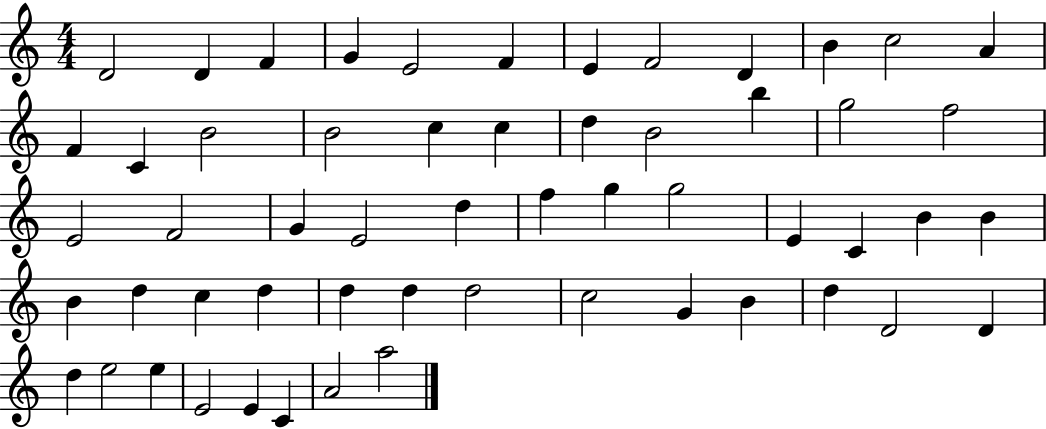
{
  \clef treble
  \numericTimeSignature
  \time 4/4
  \key c \major
  d'2 d'4 f'4 | g'4 e'2 f'4 | e'4 f'2 d'4 | b'4 c''2 a'4 | \break f'4 c'4 b'2 | b'2 c''4 c''4 | d''4 b'2 b''4 | g''2 f''2 | \break e'2 f'2 | g'4 e'2 d''4 | f''4 g''4 g''2 | e'4 c'4 b'4 b'4 | \break b'4 d''4 c''4 d''4 | d''4 d''4 d''2 | c''2 g'4 b'4 | d''4 d'2 d'4 | \break d''4 e''2 e''4 | e'2 e'4 c'4 | a'2 a''2 | \bar "|."
}